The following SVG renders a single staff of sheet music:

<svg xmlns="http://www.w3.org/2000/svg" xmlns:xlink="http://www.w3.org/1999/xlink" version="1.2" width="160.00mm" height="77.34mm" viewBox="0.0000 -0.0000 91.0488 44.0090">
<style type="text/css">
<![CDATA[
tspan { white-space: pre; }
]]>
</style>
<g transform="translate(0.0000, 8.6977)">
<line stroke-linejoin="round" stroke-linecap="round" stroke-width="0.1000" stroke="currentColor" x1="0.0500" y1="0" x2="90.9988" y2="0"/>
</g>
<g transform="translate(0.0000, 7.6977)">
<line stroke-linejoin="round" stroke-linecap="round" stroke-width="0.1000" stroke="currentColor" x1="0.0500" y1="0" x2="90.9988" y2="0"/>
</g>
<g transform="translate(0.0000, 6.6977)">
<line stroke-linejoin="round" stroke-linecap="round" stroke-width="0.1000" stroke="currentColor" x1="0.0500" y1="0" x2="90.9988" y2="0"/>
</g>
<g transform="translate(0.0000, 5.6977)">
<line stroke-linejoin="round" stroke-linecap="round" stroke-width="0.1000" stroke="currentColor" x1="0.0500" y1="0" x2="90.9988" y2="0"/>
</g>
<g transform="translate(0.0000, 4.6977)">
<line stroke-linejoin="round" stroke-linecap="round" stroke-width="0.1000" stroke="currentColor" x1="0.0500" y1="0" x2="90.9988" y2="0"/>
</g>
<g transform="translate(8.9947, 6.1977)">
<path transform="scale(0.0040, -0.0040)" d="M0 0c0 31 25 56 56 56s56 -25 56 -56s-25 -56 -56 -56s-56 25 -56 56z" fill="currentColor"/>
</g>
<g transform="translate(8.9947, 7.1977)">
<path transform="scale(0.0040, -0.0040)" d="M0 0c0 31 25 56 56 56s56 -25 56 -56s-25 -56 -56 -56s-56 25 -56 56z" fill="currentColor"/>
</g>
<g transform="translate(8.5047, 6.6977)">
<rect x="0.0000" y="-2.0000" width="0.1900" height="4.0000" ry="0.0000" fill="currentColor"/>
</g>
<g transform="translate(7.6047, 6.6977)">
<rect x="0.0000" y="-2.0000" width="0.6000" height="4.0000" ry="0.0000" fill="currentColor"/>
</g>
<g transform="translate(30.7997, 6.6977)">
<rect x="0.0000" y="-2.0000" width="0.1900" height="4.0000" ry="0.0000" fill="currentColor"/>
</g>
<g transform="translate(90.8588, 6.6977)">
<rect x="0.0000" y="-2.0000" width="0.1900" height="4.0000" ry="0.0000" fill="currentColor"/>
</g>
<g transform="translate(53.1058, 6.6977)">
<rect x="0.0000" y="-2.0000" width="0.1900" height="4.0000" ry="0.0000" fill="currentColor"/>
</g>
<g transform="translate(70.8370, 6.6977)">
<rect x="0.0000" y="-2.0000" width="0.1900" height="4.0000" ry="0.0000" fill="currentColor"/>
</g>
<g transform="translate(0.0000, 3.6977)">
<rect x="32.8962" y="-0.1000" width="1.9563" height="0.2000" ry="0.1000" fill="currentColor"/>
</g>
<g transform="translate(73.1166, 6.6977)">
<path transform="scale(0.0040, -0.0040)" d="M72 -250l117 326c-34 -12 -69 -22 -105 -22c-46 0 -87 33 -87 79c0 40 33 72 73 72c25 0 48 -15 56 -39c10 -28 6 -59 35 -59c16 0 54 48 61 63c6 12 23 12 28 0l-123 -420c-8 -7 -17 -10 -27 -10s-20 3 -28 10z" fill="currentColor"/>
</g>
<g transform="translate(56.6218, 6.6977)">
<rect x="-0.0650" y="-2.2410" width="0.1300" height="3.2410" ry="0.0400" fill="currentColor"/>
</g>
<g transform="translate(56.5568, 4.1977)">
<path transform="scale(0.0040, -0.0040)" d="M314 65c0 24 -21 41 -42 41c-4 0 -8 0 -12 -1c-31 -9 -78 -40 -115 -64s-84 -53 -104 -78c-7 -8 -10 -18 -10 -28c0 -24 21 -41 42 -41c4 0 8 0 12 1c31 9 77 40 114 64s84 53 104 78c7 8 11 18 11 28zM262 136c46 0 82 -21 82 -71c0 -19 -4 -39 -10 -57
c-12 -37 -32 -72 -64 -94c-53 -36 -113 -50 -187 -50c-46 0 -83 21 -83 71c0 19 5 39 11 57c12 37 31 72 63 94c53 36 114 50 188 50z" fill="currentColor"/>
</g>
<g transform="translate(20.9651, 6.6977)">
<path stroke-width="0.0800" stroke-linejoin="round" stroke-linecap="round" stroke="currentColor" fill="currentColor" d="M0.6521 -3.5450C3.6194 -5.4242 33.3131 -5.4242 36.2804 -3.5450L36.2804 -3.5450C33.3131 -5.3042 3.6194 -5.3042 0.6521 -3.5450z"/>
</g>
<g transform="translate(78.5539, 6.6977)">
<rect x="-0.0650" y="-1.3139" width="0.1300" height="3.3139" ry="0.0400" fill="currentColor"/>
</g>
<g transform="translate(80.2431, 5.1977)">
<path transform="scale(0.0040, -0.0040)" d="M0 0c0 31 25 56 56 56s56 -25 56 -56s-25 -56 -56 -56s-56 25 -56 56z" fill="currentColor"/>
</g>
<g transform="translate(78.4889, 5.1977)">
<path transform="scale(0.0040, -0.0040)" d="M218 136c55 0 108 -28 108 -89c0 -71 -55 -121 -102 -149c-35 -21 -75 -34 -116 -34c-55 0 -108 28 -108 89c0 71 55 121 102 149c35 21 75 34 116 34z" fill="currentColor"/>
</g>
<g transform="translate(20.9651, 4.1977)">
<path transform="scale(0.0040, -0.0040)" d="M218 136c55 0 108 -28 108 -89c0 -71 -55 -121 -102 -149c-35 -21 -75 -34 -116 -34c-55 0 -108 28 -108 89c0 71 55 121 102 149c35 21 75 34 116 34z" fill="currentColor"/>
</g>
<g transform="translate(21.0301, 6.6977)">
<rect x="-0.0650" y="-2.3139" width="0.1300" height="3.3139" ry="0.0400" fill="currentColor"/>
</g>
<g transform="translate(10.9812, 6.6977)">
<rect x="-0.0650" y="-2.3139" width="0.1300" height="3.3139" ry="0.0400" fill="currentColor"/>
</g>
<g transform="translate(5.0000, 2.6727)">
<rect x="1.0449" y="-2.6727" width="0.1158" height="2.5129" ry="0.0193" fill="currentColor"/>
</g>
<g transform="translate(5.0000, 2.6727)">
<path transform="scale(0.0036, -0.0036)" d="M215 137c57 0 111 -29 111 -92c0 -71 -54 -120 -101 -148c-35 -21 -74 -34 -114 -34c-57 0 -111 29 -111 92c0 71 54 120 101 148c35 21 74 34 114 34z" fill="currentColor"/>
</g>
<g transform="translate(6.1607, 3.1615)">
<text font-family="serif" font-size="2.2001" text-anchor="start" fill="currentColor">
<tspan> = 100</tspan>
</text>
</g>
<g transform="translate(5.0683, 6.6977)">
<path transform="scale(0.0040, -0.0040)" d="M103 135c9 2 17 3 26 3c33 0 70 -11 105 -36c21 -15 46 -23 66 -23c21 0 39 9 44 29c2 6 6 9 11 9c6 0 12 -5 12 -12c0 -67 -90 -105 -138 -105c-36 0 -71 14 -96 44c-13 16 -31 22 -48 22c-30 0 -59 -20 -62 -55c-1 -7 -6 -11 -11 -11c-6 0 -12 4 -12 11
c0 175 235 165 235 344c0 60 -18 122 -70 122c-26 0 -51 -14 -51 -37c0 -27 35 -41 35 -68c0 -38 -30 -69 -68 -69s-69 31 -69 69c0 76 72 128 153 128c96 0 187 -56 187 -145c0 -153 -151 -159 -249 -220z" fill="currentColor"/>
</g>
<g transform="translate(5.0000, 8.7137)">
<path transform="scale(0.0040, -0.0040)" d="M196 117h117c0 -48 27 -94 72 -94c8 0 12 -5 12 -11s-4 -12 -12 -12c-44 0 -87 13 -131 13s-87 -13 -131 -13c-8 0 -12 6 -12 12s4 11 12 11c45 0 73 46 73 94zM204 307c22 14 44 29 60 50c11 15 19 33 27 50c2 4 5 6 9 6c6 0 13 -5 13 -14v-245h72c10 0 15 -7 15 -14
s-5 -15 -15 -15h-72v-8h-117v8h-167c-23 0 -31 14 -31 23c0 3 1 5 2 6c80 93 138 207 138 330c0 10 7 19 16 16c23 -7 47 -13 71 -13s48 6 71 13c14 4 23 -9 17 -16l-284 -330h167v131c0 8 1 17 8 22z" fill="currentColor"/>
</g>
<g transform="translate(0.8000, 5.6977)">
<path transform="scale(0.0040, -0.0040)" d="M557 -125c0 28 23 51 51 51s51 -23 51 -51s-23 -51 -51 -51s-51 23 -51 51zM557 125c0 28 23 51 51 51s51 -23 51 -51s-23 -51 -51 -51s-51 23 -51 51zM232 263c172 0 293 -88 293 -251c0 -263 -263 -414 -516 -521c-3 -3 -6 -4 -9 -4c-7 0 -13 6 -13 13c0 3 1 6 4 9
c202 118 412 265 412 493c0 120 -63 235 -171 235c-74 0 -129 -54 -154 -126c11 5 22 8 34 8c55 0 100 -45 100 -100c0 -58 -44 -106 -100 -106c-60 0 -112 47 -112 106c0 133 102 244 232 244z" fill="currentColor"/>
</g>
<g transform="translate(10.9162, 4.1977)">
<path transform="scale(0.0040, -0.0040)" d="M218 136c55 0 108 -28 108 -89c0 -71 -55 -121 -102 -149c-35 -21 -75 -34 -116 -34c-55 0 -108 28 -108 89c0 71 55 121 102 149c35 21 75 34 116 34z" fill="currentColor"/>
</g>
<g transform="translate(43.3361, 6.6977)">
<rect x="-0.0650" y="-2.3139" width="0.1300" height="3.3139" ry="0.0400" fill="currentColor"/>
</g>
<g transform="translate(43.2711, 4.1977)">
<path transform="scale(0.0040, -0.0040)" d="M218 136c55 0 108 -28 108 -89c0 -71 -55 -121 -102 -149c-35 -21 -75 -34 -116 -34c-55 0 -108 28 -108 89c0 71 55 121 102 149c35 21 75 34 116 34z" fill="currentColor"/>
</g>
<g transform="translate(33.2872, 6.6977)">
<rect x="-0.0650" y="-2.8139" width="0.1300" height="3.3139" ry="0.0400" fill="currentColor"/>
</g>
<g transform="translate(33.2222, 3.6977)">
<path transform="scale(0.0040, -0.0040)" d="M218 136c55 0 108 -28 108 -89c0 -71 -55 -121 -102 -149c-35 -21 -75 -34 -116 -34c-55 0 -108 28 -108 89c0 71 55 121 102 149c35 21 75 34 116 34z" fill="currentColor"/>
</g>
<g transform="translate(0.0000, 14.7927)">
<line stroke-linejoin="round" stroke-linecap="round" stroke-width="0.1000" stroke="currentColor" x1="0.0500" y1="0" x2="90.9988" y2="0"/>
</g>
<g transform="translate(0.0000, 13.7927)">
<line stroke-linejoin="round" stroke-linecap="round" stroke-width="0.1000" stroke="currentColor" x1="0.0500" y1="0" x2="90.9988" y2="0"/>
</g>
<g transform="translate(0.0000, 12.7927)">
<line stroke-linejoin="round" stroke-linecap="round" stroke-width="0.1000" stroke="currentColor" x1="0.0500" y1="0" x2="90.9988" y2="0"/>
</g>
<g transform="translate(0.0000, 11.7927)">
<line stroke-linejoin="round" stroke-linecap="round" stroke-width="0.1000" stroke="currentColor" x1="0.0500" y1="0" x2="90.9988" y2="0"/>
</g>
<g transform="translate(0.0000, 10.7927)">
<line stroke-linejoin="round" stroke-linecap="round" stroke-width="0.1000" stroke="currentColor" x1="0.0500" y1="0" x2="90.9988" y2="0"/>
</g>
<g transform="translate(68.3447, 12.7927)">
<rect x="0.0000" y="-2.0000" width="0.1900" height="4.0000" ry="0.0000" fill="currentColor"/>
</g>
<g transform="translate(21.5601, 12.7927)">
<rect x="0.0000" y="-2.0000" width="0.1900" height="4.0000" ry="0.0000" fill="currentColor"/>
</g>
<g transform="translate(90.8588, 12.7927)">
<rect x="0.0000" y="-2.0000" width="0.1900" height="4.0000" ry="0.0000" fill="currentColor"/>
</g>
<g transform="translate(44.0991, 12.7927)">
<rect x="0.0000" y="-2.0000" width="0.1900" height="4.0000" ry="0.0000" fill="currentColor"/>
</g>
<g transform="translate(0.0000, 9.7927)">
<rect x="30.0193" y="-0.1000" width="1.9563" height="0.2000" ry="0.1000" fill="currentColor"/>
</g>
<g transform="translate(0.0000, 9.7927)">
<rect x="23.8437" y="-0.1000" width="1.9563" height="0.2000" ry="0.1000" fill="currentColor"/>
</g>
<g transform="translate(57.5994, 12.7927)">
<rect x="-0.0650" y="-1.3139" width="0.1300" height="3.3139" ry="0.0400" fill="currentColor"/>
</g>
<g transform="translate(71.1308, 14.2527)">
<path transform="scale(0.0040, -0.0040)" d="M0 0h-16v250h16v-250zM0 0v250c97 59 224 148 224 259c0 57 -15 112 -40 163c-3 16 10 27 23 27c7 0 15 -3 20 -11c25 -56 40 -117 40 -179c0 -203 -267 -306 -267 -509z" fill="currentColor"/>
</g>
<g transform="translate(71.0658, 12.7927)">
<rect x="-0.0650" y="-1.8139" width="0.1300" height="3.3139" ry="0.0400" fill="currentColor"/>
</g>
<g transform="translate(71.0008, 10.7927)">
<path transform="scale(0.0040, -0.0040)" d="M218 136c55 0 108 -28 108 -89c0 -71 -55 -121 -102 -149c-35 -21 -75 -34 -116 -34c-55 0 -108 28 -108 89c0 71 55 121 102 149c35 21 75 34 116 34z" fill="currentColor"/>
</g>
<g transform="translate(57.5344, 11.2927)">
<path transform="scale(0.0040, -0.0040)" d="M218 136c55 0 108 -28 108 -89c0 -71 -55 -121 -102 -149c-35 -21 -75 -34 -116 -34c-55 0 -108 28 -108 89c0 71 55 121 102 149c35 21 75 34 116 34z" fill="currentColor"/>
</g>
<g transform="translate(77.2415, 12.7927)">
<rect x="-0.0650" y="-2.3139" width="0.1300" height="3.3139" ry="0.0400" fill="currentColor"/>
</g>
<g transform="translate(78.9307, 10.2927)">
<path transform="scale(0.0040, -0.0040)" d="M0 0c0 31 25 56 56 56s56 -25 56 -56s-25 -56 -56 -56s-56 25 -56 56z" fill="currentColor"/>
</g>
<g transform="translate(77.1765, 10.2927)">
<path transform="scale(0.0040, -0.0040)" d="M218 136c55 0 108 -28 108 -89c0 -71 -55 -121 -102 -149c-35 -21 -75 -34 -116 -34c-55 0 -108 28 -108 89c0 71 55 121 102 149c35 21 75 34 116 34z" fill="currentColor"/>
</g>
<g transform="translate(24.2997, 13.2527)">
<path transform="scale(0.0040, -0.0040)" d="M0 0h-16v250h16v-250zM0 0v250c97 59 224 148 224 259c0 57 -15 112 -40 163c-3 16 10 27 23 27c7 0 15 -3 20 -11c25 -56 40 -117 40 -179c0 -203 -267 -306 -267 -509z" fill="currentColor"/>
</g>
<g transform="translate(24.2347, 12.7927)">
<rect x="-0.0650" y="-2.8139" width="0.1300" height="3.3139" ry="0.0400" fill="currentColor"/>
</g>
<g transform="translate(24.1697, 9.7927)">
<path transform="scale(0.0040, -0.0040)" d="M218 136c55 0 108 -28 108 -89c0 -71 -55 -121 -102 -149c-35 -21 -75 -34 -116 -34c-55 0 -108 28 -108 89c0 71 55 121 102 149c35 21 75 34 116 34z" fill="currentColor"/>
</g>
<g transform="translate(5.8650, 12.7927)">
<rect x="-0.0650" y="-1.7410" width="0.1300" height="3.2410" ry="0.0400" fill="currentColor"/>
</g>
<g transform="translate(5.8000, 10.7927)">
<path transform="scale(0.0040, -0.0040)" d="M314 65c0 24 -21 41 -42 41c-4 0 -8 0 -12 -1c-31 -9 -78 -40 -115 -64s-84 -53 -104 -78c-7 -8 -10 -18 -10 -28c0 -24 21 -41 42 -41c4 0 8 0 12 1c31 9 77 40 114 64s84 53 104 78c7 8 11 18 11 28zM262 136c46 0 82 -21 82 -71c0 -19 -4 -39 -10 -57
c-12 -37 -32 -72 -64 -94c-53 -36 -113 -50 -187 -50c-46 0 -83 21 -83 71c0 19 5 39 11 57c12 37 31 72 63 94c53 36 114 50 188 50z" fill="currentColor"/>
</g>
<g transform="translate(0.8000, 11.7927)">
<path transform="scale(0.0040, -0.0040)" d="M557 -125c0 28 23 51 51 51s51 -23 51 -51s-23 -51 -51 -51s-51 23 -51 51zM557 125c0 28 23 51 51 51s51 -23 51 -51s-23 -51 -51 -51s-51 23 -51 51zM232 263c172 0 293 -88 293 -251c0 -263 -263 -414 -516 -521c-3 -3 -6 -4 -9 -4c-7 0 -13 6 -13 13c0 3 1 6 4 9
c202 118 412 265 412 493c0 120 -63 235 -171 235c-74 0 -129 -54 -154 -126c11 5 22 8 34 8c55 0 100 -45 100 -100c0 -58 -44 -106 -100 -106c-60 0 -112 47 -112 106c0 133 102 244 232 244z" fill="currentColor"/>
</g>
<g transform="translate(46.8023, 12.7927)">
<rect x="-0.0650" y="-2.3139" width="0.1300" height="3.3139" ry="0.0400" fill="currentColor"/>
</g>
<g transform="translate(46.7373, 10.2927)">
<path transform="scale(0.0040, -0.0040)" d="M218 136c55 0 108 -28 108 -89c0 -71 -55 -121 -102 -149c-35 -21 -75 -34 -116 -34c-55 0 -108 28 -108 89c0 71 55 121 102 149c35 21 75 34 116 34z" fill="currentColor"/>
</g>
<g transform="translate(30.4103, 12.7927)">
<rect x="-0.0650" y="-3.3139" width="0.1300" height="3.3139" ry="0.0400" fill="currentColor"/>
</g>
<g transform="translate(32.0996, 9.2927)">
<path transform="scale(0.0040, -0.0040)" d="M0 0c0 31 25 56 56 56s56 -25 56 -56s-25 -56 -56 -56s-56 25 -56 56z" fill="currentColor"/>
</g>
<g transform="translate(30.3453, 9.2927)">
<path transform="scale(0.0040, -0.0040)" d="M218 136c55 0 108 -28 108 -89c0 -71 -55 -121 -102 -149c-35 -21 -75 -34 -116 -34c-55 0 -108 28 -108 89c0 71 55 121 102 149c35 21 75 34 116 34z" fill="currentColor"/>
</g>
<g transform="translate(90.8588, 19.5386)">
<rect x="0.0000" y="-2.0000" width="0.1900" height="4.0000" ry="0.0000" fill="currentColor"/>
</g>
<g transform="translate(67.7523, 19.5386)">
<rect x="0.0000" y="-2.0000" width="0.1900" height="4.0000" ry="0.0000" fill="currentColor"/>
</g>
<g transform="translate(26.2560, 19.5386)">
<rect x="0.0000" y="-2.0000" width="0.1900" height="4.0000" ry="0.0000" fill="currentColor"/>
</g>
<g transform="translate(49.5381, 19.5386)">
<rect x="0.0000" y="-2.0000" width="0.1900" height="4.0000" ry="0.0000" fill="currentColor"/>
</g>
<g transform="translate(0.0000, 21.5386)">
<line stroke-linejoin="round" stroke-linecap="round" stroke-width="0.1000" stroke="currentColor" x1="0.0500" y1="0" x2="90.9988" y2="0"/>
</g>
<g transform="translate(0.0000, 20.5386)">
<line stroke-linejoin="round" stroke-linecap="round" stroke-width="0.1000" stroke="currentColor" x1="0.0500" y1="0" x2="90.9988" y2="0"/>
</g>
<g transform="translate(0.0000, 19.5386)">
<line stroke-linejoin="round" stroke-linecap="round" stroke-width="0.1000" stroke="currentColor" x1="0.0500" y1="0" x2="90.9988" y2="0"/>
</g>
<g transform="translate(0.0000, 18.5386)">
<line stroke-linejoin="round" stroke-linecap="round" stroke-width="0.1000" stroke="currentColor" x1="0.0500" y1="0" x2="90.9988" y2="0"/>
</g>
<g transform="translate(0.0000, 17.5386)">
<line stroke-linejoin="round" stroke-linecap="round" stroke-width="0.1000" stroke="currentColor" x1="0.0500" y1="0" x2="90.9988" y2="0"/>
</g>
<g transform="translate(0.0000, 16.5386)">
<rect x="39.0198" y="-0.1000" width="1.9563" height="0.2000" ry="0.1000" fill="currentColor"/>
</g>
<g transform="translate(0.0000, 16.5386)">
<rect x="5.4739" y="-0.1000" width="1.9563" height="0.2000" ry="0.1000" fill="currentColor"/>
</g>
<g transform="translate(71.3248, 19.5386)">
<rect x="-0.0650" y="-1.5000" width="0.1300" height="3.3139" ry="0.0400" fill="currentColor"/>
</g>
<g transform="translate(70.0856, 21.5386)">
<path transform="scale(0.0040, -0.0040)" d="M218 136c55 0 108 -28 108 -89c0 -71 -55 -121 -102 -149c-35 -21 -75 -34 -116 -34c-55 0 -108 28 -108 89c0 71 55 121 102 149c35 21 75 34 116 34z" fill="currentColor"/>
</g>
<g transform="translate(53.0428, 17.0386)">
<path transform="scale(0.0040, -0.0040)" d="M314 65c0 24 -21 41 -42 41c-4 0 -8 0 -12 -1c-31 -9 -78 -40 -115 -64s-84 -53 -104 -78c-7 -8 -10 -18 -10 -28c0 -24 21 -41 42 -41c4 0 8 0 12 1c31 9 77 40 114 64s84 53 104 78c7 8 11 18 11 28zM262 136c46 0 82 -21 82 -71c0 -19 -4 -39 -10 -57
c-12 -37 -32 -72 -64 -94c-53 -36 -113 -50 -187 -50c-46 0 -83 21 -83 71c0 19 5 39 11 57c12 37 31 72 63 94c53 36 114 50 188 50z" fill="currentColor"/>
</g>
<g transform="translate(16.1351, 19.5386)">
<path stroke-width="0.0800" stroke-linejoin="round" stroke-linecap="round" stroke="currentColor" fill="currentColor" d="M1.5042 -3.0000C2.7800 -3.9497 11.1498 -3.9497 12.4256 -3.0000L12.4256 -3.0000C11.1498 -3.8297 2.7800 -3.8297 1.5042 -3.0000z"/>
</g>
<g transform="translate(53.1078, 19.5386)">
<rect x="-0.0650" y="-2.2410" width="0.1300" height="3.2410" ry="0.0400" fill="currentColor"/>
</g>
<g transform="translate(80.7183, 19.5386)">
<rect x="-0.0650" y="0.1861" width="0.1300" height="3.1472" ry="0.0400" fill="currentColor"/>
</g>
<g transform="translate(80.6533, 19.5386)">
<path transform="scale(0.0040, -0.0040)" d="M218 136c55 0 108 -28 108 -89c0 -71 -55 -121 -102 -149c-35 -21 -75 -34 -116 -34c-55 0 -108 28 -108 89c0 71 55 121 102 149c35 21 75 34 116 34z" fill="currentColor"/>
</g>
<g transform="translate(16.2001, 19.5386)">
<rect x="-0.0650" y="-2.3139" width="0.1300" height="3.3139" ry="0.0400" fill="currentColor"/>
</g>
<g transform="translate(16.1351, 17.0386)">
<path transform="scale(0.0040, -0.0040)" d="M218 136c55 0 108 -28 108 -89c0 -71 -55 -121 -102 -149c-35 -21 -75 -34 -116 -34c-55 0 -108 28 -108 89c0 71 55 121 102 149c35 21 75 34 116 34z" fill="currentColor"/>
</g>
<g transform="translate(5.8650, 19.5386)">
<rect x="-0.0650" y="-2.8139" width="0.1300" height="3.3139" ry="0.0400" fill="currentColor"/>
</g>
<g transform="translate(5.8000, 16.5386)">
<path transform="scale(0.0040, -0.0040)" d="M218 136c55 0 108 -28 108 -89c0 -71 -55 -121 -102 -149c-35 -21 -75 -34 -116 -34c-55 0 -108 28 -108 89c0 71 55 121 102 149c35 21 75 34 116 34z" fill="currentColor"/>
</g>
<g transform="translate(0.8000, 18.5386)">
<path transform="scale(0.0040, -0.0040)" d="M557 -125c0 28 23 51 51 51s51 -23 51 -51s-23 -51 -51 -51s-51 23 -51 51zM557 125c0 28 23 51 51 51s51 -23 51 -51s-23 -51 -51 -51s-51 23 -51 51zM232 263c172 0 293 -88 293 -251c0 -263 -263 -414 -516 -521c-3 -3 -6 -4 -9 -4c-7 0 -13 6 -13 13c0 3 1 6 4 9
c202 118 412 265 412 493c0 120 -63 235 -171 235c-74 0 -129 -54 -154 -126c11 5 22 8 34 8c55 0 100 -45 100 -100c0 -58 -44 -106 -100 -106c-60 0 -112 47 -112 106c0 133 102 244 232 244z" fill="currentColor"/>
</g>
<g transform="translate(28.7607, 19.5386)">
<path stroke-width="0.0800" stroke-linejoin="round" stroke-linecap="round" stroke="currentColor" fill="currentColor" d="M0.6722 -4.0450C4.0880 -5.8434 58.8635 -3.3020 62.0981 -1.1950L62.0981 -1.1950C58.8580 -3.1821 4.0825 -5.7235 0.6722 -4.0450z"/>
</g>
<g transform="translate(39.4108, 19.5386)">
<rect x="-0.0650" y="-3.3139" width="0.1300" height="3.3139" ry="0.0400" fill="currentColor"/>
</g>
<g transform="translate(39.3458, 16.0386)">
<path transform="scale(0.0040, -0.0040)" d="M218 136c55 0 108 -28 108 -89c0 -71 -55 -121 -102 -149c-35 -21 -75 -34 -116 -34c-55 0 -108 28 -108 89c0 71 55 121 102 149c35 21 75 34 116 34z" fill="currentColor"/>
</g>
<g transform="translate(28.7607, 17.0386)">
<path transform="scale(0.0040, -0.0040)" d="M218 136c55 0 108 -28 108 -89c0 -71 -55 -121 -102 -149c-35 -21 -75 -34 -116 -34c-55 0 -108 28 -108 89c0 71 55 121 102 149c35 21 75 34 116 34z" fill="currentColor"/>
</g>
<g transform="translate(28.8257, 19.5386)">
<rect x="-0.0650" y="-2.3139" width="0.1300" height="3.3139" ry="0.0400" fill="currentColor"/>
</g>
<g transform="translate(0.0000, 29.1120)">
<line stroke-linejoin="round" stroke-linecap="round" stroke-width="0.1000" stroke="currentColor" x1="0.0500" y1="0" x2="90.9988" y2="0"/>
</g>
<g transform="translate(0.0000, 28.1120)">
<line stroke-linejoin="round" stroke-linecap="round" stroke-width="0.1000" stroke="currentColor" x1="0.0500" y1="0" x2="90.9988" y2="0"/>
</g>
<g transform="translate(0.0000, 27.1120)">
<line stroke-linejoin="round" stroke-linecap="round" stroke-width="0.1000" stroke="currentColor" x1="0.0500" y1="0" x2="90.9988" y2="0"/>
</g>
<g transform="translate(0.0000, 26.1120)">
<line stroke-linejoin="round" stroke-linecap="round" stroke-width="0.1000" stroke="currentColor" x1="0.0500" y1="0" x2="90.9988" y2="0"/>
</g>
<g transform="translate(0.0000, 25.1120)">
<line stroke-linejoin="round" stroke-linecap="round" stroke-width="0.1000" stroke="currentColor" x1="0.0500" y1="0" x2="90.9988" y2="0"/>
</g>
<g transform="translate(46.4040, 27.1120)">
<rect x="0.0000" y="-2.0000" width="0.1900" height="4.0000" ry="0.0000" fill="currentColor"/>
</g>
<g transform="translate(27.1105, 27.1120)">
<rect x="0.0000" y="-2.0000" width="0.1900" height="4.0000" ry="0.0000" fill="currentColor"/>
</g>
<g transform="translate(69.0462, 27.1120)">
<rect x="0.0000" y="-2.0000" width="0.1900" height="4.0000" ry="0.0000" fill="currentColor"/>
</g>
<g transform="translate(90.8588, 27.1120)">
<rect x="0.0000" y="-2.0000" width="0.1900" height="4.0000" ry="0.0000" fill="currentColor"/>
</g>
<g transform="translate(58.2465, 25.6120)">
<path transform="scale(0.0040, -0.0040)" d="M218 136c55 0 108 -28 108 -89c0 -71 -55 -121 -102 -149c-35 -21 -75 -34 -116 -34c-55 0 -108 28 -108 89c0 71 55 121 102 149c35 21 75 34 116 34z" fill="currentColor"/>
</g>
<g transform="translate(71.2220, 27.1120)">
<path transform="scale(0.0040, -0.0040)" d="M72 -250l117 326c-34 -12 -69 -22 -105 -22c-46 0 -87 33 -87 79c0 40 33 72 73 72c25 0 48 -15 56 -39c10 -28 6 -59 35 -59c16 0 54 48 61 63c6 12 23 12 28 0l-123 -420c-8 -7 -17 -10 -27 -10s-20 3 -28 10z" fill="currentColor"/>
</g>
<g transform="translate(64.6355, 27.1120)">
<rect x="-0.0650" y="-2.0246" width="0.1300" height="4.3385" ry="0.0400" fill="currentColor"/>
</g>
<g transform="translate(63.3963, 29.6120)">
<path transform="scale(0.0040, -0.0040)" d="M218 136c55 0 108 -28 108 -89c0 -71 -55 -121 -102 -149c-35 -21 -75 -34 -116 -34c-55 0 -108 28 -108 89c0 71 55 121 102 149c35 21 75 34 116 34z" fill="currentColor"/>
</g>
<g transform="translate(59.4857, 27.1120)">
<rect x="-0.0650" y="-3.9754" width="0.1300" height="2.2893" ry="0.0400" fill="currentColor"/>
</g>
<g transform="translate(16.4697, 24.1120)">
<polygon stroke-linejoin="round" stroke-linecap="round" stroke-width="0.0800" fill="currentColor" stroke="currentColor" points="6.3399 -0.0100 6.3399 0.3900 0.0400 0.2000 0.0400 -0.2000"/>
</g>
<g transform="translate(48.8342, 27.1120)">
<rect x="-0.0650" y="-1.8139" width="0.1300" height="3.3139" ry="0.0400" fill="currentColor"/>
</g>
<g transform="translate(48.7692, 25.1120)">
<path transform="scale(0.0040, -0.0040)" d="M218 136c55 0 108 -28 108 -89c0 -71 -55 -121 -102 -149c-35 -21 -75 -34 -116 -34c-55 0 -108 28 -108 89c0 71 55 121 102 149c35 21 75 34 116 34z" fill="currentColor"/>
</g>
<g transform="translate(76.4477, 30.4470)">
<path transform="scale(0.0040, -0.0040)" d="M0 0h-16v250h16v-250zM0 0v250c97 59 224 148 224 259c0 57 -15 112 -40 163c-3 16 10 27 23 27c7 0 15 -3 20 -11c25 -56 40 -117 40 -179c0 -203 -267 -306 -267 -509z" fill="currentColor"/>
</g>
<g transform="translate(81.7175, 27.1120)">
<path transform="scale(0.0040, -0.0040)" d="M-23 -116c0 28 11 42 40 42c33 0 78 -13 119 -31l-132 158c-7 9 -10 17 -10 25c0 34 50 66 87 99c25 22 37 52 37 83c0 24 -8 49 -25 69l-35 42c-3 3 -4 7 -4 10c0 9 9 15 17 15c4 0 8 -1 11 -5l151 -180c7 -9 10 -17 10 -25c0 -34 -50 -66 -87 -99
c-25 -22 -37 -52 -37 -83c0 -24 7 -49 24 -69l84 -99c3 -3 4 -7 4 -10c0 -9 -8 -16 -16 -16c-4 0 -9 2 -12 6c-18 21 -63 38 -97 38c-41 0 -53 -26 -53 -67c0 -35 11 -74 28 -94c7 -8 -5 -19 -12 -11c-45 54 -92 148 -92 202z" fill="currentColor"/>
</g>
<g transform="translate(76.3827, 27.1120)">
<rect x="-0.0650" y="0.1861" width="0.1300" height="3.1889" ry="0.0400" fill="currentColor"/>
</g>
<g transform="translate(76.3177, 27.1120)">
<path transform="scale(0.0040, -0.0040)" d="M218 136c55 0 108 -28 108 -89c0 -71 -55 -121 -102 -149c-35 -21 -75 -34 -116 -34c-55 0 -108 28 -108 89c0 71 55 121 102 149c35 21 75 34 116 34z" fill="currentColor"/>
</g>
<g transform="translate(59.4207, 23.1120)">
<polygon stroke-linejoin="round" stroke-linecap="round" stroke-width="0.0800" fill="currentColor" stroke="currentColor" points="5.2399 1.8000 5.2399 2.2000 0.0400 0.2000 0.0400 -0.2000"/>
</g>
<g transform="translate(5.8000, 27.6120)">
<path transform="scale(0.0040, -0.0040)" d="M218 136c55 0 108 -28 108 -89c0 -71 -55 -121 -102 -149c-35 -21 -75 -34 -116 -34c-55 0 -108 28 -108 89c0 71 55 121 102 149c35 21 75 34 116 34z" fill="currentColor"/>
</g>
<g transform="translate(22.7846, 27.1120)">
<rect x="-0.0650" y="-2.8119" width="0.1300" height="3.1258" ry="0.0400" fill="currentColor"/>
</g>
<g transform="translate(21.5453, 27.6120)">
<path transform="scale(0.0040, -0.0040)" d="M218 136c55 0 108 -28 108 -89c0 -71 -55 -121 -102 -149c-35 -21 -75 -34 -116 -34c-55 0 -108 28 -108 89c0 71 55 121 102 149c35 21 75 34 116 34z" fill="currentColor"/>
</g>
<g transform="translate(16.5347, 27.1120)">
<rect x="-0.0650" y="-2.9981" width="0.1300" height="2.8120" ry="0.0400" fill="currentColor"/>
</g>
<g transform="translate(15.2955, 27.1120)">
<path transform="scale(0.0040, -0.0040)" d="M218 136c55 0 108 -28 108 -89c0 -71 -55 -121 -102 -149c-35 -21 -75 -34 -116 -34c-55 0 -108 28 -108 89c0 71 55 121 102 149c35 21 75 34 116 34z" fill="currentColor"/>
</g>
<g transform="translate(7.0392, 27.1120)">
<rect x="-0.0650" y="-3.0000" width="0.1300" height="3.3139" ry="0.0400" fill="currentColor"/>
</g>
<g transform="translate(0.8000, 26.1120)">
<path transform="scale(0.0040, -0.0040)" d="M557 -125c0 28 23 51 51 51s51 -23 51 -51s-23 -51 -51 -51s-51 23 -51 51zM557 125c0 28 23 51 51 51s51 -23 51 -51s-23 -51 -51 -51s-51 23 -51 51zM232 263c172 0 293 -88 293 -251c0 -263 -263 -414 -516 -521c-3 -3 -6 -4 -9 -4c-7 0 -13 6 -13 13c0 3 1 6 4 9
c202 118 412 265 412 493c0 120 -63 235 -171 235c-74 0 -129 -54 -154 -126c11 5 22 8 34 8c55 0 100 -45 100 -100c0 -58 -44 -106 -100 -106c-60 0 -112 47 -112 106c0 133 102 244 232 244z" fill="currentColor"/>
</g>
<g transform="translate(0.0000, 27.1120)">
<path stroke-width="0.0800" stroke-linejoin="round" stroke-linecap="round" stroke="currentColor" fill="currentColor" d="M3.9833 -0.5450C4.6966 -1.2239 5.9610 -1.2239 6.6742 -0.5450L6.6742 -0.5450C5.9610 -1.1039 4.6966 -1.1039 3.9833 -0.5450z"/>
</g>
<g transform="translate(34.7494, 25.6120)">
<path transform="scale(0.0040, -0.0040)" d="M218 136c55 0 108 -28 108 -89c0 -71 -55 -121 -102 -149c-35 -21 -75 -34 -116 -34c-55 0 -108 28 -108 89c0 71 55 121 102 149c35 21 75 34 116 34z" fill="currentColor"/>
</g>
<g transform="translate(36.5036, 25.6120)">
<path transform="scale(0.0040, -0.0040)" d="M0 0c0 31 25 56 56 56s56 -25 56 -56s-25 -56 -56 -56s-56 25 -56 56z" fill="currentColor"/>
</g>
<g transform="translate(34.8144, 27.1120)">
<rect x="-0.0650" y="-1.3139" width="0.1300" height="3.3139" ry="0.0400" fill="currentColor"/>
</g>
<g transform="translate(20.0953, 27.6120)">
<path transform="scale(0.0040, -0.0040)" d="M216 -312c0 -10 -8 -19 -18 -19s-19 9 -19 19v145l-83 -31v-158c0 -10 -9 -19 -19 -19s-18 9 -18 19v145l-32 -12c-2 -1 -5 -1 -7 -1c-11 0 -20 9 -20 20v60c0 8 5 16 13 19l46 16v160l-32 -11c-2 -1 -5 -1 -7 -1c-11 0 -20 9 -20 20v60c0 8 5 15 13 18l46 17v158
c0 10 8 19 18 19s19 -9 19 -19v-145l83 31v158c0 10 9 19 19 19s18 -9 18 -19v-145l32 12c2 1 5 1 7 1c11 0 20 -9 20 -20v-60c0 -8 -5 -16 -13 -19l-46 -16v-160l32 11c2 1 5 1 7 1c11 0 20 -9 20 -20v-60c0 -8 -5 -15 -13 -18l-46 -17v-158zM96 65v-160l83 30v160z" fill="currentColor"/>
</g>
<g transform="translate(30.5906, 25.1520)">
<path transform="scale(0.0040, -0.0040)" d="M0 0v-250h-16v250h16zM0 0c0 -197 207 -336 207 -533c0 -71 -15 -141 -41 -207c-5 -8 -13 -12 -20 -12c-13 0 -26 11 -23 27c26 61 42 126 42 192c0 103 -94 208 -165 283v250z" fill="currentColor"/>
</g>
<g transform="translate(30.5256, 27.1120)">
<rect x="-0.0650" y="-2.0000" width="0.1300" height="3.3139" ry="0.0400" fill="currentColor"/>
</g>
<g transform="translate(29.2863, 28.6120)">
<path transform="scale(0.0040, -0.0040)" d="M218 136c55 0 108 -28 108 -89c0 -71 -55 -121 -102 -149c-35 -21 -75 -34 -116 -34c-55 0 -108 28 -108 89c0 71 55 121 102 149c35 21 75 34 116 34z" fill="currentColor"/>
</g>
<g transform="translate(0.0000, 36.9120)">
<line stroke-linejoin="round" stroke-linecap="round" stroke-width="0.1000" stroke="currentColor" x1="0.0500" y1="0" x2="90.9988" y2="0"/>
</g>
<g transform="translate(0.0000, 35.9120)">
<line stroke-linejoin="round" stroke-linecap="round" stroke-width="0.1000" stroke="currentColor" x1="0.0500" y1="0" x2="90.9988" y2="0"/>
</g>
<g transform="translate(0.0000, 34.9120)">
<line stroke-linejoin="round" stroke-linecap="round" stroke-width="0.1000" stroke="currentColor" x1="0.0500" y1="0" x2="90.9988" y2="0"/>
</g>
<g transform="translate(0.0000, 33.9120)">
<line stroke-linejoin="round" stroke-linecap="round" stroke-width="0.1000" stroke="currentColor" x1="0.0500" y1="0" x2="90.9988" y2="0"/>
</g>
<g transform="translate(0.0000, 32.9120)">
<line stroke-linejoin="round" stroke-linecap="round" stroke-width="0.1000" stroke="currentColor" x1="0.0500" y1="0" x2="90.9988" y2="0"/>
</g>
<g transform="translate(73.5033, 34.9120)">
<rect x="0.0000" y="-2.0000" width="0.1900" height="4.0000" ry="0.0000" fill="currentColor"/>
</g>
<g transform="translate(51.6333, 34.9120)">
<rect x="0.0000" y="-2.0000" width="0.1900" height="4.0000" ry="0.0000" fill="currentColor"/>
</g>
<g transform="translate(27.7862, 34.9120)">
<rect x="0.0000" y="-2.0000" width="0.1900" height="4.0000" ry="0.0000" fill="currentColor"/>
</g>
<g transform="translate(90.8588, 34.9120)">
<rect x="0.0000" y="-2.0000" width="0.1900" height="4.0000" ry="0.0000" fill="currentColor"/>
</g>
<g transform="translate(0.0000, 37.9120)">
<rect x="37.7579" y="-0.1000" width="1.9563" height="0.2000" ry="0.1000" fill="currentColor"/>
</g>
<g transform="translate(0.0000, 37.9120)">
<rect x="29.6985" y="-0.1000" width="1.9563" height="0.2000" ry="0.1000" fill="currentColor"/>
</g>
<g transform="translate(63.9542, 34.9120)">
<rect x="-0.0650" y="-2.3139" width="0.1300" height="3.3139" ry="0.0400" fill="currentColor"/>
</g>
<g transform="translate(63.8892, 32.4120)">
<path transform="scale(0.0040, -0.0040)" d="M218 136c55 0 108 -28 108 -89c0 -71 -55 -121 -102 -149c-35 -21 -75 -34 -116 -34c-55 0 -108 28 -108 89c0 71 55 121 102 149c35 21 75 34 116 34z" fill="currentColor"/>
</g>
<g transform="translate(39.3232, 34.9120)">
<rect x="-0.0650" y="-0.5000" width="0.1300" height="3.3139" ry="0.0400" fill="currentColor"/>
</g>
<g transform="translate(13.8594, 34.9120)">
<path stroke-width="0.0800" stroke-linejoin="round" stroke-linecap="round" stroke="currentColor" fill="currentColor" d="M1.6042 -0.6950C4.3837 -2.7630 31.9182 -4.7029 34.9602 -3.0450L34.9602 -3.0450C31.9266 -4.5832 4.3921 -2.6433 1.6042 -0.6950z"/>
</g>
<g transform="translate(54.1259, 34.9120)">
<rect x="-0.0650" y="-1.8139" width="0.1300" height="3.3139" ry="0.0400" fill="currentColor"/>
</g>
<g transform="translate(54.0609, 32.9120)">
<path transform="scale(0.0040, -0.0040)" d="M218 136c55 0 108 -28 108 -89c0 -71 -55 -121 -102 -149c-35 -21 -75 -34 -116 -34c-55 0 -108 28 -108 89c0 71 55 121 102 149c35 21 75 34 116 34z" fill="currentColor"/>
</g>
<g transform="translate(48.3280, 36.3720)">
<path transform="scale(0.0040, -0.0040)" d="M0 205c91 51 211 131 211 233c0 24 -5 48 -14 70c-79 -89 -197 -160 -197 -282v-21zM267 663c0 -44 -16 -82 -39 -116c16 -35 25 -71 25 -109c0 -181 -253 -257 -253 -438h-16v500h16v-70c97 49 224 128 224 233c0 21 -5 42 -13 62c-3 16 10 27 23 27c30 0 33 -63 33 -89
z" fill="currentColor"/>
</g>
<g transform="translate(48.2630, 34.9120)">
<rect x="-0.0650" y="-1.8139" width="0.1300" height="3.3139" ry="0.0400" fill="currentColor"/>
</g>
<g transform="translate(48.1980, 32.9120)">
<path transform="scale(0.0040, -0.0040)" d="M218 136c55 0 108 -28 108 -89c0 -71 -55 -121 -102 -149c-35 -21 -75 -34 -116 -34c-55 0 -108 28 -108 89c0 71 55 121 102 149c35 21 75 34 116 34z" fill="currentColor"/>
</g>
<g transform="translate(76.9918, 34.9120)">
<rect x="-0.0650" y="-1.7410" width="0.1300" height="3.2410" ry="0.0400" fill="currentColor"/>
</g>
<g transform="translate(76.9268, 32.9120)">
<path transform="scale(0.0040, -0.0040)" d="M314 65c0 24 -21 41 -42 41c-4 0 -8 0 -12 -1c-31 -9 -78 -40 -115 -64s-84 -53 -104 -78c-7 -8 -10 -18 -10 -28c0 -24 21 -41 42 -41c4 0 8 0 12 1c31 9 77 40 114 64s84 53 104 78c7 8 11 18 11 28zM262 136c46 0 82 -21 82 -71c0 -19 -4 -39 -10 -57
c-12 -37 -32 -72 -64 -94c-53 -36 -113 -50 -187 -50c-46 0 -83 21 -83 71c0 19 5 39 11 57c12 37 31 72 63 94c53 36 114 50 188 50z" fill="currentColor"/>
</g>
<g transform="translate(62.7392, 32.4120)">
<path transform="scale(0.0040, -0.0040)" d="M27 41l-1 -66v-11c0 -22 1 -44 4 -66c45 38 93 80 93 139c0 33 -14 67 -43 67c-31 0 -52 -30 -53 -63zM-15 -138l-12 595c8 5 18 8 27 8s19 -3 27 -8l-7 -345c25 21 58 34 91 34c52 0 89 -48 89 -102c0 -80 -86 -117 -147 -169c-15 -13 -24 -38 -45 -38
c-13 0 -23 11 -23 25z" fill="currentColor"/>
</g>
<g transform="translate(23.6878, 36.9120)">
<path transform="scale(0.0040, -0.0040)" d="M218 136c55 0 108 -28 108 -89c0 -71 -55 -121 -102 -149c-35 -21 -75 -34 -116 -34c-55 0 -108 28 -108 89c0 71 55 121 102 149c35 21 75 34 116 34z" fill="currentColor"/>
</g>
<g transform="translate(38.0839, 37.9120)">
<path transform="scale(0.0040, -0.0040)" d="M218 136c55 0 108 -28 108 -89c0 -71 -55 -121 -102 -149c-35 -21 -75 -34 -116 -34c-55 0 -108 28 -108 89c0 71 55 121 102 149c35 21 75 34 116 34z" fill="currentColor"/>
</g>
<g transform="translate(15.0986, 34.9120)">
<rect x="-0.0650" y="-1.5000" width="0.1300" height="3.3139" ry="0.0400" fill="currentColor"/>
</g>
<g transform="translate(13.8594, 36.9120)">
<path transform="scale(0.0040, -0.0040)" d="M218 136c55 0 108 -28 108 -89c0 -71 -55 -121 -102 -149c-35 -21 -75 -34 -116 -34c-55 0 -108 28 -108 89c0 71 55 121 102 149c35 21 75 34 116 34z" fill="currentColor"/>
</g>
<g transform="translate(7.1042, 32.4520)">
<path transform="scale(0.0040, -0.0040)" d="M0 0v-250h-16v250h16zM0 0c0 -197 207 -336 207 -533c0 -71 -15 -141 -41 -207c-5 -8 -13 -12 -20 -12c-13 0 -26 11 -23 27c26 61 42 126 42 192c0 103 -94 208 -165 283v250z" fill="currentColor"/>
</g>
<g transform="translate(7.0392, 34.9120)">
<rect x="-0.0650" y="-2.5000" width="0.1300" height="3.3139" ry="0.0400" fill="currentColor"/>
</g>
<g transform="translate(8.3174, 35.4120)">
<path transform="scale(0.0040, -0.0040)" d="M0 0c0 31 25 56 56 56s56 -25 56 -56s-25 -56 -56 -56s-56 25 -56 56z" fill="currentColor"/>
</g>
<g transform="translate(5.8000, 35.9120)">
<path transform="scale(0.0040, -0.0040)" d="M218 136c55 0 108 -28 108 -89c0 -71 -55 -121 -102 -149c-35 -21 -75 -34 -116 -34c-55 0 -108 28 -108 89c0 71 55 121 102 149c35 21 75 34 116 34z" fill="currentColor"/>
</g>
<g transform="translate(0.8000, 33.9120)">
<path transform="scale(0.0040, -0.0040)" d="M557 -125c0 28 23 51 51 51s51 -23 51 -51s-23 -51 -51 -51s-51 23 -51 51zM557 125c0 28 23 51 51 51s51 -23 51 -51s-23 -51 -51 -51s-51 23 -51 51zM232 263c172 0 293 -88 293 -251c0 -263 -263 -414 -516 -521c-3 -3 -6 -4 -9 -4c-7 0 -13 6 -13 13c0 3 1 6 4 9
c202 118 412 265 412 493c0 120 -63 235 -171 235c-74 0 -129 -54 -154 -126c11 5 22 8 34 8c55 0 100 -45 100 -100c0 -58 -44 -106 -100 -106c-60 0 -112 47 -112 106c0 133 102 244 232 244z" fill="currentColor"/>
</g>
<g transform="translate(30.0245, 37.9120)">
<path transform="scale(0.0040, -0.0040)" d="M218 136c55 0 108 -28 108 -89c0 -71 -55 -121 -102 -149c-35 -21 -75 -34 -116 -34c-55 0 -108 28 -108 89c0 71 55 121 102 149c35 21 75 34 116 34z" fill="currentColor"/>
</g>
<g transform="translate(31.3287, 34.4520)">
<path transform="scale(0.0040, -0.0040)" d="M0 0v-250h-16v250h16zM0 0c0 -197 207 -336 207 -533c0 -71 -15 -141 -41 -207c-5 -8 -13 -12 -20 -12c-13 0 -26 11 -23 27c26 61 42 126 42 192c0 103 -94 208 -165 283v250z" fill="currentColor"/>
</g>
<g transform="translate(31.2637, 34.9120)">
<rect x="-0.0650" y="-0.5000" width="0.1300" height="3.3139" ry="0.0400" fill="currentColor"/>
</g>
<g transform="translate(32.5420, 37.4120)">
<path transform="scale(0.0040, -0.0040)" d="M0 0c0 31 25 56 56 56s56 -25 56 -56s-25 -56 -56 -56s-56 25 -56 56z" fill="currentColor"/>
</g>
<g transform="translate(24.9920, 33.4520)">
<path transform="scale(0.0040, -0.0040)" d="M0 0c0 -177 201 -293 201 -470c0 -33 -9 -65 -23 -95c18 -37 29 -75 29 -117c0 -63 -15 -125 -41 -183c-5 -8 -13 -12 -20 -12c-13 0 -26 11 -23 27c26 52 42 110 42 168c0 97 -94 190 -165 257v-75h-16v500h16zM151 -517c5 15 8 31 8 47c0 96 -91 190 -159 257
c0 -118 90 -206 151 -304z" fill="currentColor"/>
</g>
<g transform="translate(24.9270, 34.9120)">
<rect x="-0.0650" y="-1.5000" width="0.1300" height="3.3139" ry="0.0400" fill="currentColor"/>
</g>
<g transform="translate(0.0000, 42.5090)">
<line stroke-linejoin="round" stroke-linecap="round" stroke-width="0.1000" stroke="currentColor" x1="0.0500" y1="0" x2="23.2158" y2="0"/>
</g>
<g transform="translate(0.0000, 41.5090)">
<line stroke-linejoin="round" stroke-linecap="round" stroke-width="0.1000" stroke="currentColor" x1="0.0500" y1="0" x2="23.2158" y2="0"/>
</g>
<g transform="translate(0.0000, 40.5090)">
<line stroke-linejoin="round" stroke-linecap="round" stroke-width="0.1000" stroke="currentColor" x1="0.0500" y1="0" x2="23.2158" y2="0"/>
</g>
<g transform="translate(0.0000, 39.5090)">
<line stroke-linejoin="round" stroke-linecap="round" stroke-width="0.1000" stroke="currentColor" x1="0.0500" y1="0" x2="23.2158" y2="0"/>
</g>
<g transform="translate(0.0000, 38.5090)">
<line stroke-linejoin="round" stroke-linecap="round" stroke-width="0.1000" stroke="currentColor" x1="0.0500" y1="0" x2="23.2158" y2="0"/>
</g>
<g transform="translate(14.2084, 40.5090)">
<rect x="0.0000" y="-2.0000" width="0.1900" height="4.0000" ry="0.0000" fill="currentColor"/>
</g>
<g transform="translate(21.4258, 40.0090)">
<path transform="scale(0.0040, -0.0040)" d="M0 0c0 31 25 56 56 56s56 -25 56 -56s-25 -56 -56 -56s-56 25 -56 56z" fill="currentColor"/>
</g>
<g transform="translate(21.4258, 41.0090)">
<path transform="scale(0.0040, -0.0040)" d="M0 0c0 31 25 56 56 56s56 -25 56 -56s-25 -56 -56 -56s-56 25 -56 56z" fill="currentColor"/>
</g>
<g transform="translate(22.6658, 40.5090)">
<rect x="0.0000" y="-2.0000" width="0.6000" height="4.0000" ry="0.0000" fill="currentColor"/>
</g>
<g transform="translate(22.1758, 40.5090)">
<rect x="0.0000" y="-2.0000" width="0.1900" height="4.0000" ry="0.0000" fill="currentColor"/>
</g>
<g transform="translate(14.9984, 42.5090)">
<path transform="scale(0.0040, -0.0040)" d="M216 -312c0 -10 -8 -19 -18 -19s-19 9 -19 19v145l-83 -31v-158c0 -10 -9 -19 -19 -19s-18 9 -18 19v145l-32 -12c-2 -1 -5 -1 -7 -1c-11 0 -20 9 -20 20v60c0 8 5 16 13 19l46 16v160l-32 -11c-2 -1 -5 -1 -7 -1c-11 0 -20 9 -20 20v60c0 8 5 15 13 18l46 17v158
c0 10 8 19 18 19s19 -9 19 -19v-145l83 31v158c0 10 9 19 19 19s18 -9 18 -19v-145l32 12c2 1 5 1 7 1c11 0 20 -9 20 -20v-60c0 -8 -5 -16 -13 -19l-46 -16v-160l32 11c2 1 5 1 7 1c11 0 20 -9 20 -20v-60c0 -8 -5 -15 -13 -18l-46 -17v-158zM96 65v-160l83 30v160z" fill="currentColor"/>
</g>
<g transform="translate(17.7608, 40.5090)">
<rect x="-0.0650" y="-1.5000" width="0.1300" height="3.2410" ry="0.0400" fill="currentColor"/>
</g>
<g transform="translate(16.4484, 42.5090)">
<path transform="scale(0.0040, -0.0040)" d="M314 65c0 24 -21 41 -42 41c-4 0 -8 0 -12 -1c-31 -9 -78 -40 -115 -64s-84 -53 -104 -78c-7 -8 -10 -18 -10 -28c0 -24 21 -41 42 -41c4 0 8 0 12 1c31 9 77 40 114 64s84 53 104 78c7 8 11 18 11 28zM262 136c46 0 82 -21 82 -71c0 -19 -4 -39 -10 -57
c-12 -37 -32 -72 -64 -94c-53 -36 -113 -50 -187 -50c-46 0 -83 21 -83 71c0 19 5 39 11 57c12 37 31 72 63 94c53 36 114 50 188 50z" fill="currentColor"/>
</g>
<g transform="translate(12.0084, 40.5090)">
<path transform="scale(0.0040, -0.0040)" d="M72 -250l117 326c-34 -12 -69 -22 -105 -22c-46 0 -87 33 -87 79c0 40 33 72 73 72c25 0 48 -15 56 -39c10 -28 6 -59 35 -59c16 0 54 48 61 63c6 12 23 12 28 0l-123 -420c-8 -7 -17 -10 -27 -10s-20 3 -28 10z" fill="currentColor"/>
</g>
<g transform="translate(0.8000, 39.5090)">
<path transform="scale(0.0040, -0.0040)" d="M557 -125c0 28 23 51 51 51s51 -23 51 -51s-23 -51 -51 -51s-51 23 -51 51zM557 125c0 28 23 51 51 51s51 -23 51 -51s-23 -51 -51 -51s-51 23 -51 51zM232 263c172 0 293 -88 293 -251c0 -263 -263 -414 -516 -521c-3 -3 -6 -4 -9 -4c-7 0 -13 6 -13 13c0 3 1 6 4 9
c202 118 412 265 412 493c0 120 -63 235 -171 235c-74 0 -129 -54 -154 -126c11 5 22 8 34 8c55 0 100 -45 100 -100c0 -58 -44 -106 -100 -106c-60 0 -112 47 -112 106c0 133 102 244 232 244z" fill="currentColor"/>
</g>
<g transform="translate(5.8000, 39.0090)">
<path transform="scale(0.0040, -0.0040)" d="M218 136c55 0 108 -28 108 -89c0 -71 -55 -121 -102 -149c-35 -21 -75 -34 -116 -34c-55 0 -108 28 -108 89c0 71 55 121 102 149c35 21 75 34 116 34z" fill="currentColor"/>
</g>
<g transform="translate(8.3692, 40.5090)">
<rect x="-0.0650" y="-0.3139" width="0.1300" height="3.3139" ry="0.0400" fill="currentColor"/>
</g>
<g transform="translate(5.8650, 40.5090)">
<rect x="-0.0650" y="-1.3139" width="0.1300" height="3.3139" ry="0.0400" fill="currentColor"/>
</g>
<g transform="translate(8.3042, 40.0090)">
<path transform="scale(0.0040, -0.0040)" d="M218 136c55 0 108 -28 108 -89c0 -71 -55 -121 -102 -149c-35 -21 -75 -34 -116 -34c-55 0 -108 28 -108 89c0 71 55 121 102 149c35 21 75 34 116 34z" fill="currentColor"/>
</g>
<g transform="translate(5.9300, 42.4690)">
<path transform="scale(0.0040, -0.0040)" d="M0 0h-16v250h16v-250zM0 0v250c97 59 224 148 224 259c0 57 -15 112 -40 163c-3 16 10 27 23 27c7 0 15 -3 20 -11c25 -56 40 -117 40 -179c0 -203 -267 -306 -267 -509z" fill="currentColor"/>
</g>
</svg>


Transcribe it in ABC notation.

X:1
T:
M:2/4
L:1/8
Q:1/4=100
K:C clef=bass
|: B,2 (B,2 | C2 B,2 | B,4) | z G,3 |
A,4 | C D3 | B,2 G,2 | A, B,3 |
C2 B,2- | (B,2 D2 | B,4 | G,,2 D,2 |
C,2) D, ^C, | A,, G,3 | A,2 G, F,, | z D, z2 |
B,,3/2 (G,,2 G,,/2 | E,,3/2 E,,2 A,/2) | A,2 _B,2 | A,4 |
G, E,2 z | ^G,,4 :|